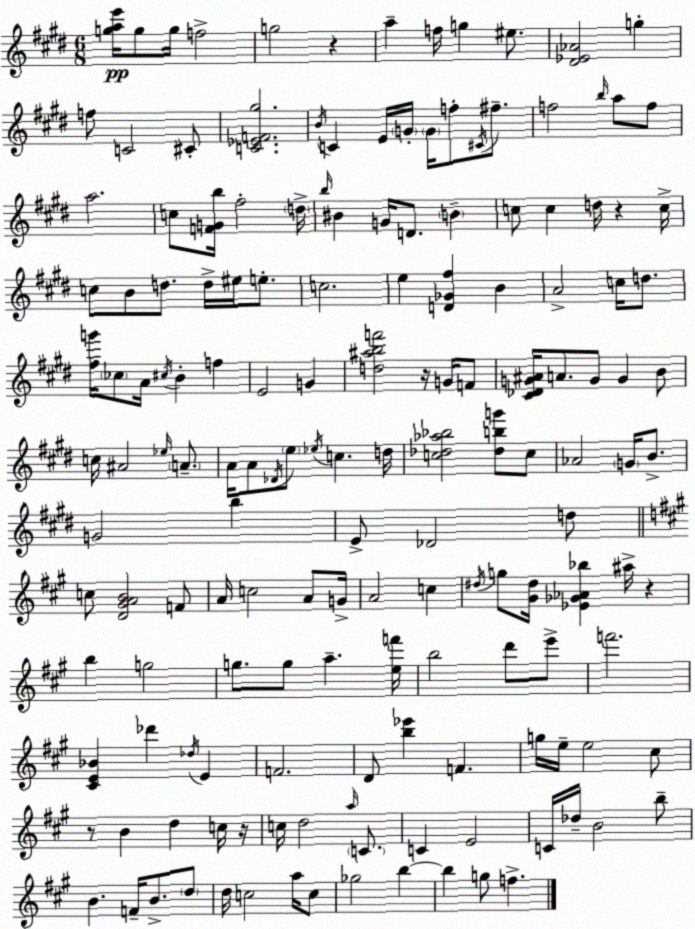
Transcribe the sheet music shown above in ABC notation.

X:1
T:
M:6/8
L:1/8
K:E
!pp![=gae']/2 =g =g/2 !accent!=f4 | =g4 z2 | !tenuto!a2 =f/2 =g2 ^e3/2 | [D_E_A]4 .=g2 |
=f =C4 .^C | [=C_E=Fg]6 | {/B/2} =C2 E/2 .=G/2 =G/2 .=f {/^C/2} !tenuto!^f3/2 | =f4 {b/2} a =f |
a6 | =c [=F=Gb]/2 .^f4 !accent!=d/2 | {b/2} ^B2 =G/2 =D3/2 !tenuto!=B2 | =c =c2 =d/2 z2 !accent!=c/2 |
=c B =d3/2 !accent!=d/2 ^e/2 .=e3/2 | =c6 | e2 [=D_Gf]2 B2 | !accent!A4 =c/2 =d3/2 |
[f=g']/2 _c A/2 {/^c/2} .B2 =f2 | E4 =G2 | [=d^ab=f']4 z/2 =G/2 =F | [C_D=G^A]/2 =A3/2 =G =G2 B |
=c/2 ^A4 {_e/2} !tenuto!=A3/2 | A/2 A {/_D/2} e {/_e/2} =c3 =d/2 | [=c_d_a_b]4 [_d=b=g'] =c | _A4 =G/2 !accent!B3/2 |
=G4 b2 | !accent!E _D4 =d ||
K:A
=c [DGAB]4 =F | A/2 =c4 A !accent!=G/2 | A4 =c2 | {/^d/2} =g [^G^d]/2 [_E_G_A_b]2 !accent!^a/2 z2 |
b2 =g4 | =g3/2 =g !tenuto!a3 [e=f']/2 | b4 d' !accent!e' | =f'6 |
[CE_B]2 _d'2 {/_d/2} E2 | =F6 | D [b_e']2 =F3 | =g/2 !tenuto!e/2 e4 c |
z B2 d2 =c/2 z/2 | =c/2 d4 {a/2} =C3/2 | =C2 E4 | =C/2 !tenuto!_d/2 B4 !tenuto!b |
B3 !tenuto!=F/2 !accent!B3/2 d | d/2 =c4 a/2 =c | _g4 b2- | b2 =g !accent!=f3 |]